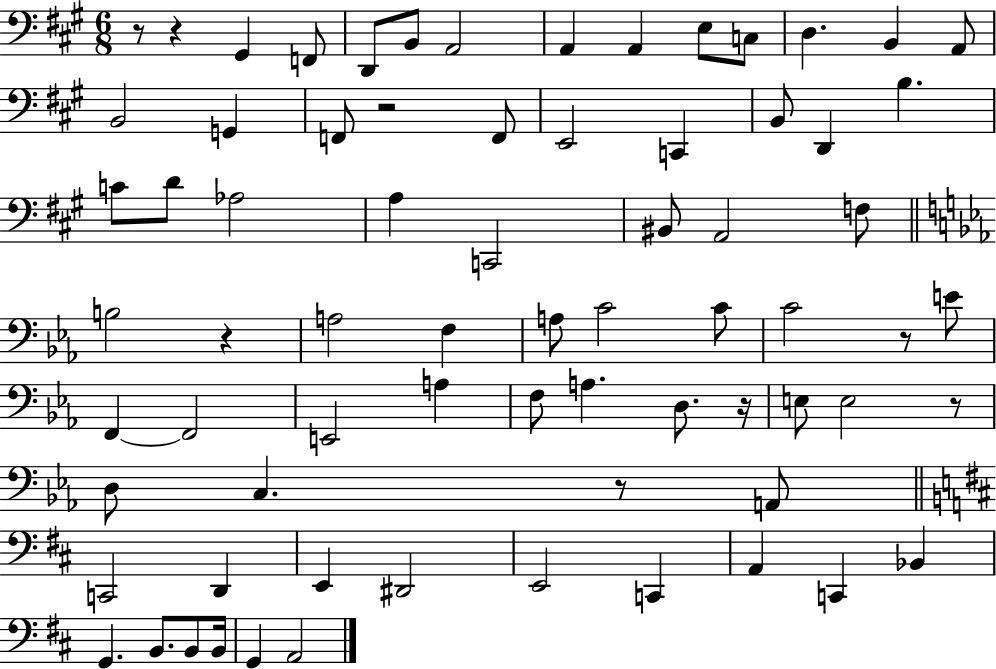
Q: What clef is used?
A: bass